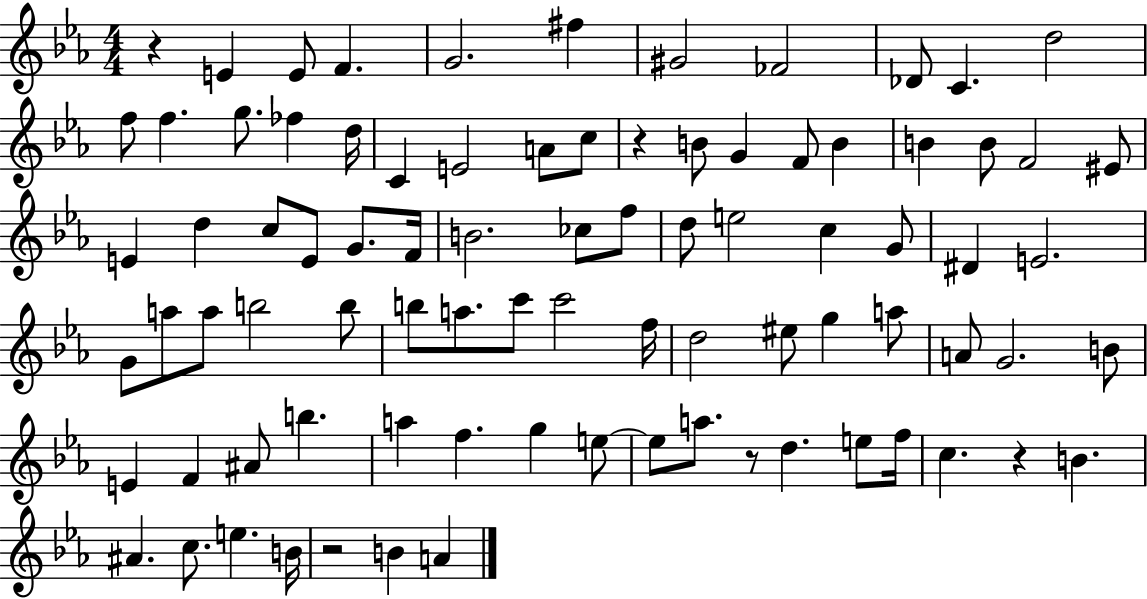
R/q E4/q E4/e F4/q. G4/h. F#5/q G#4/h Fb4/h Db4/e C4/q. D5/h F5/e F5/q. G5/e. Fb5/q D5/s C4/q E4/h A4/e C5/e R/q B4/e G4/q F4/e B4/q B4/q B4/e F4/h E#4/e E4/q D5/q C5/e E4/e G4/e. F4/s B4/h. Cb5/e F5/e D5/e E5/h C5/q G4/e D#4/q E4/h. G4/e A5/e A5/e B5/h B5/e B5/e A5/e. C6/e C6/h F5/s D5/h E#5/e G5/q A5/e A4/e G4/h. B4/e E4/q F4/q A#4/e B5/q. A5/q F5/q. G5/q E5/e E5/e A5/e. R/e D5/q. E5/e F5/s C5/q. R/q B4/q. A#4/q. C5/e. E5/q. B4/s R/h B4/q A4/q